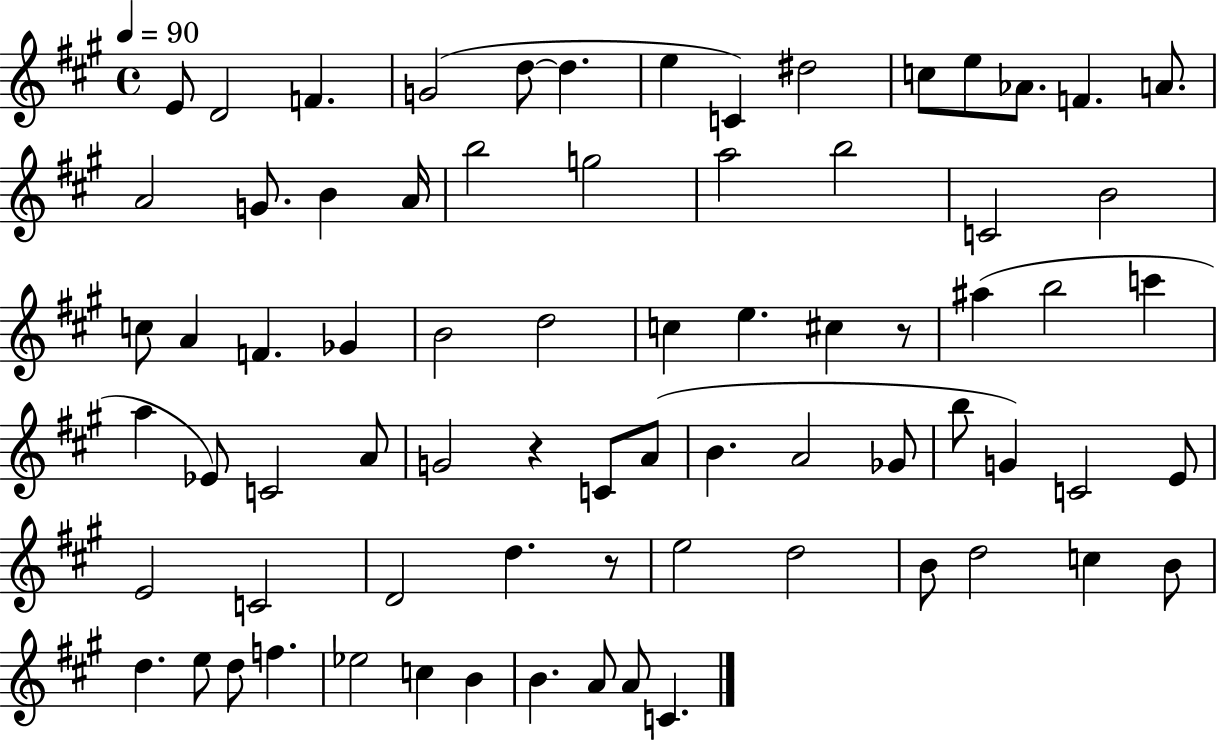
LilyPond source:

{
  \clef treble
  \time 4/4
  \defaultTimeSignature
  \key a \major
  \tempo 4 = 90
  e'8 d'2 f'4. | g'2( d''8~ d''4. | e''4 c'4) dis''2 | c''8 e''8 aes'8. f'4. a'8. | \break a'2 g'8. b'4 a'16 | b''2 g''2 | a''2 b''2 | c'2 b'2 | \break c''8 a'4 f'4. ges'4 | b'2 d''2 | c''4 e''4. cis''4 r8 | ais''4( b''2 c'''4 | \break a''4 ees'8) c'2 a'8 | g'2 r4 c'8 a'8( | b'4. a'2 ges'8 | b''8 g'4) c'2 e'8 | \break e'2 c'2 | d'2 d''4. r8 | e''2 d''2 | b'8 d''2 c''4 b'8 | \break d''4. e''8 d''8 f''4. | ees''2 c''4 b'4 | b'4. a'8 a'8 c'4. | \bar "|."
}